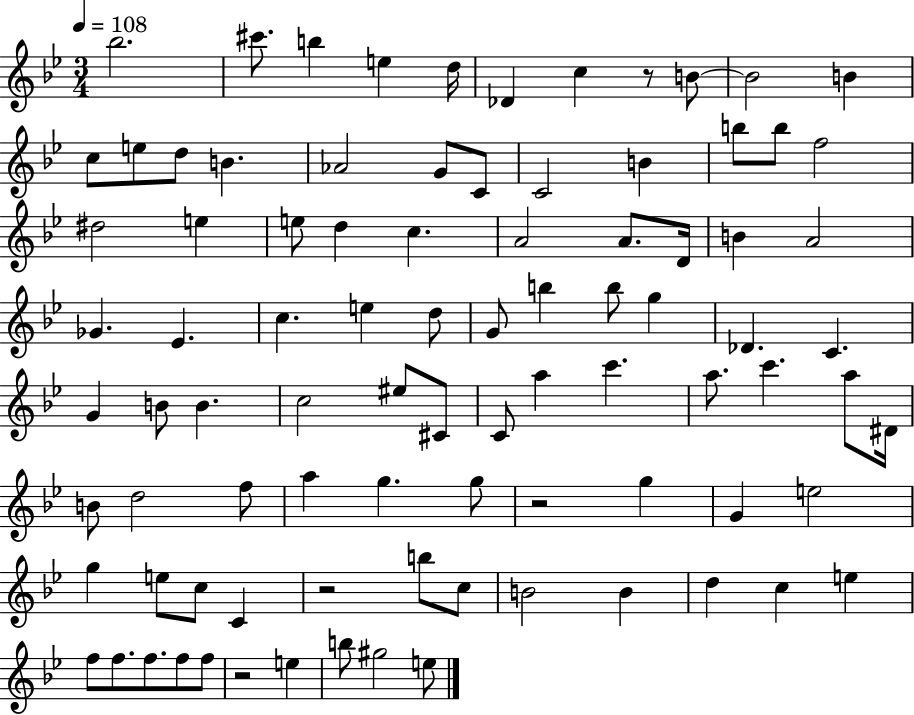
Bb5/h. C#6/e. B5/q E5/q D5/s Db4/q C5/q R/e B4/e B4/h B4/q C5/e E5/e D5/e B4/q. Ab4/h G4/e C4/e C4/h B4/q B5/e B5/e F5/h D#5/h E5/q E5/e D5/q C5/q. A4/h A4/e. D4/s B4/q A4/h Gb4/q. Eb4/q. C5/q. E5/q D5/e G4/e B5/q B5/e G5/q Db4/q. C4/q. G4/q B4/e B4/q. C5/h E#5/e C#4/e C4/e A5/q C6/q. A5/e. C6/q. A5/e D#4/s B4/e D5/h F5/e A5/q G5/q. G5/e R/h G5/q G4/q E5/h G5/q E5/e C5/e C4/q R/h B5/e C5/e B4/h B4/q D5/q C5/q E5/q F5/e F5/e. F5/e. F5/e F5/e R/h E5/q B5/e G#5/h E5/e